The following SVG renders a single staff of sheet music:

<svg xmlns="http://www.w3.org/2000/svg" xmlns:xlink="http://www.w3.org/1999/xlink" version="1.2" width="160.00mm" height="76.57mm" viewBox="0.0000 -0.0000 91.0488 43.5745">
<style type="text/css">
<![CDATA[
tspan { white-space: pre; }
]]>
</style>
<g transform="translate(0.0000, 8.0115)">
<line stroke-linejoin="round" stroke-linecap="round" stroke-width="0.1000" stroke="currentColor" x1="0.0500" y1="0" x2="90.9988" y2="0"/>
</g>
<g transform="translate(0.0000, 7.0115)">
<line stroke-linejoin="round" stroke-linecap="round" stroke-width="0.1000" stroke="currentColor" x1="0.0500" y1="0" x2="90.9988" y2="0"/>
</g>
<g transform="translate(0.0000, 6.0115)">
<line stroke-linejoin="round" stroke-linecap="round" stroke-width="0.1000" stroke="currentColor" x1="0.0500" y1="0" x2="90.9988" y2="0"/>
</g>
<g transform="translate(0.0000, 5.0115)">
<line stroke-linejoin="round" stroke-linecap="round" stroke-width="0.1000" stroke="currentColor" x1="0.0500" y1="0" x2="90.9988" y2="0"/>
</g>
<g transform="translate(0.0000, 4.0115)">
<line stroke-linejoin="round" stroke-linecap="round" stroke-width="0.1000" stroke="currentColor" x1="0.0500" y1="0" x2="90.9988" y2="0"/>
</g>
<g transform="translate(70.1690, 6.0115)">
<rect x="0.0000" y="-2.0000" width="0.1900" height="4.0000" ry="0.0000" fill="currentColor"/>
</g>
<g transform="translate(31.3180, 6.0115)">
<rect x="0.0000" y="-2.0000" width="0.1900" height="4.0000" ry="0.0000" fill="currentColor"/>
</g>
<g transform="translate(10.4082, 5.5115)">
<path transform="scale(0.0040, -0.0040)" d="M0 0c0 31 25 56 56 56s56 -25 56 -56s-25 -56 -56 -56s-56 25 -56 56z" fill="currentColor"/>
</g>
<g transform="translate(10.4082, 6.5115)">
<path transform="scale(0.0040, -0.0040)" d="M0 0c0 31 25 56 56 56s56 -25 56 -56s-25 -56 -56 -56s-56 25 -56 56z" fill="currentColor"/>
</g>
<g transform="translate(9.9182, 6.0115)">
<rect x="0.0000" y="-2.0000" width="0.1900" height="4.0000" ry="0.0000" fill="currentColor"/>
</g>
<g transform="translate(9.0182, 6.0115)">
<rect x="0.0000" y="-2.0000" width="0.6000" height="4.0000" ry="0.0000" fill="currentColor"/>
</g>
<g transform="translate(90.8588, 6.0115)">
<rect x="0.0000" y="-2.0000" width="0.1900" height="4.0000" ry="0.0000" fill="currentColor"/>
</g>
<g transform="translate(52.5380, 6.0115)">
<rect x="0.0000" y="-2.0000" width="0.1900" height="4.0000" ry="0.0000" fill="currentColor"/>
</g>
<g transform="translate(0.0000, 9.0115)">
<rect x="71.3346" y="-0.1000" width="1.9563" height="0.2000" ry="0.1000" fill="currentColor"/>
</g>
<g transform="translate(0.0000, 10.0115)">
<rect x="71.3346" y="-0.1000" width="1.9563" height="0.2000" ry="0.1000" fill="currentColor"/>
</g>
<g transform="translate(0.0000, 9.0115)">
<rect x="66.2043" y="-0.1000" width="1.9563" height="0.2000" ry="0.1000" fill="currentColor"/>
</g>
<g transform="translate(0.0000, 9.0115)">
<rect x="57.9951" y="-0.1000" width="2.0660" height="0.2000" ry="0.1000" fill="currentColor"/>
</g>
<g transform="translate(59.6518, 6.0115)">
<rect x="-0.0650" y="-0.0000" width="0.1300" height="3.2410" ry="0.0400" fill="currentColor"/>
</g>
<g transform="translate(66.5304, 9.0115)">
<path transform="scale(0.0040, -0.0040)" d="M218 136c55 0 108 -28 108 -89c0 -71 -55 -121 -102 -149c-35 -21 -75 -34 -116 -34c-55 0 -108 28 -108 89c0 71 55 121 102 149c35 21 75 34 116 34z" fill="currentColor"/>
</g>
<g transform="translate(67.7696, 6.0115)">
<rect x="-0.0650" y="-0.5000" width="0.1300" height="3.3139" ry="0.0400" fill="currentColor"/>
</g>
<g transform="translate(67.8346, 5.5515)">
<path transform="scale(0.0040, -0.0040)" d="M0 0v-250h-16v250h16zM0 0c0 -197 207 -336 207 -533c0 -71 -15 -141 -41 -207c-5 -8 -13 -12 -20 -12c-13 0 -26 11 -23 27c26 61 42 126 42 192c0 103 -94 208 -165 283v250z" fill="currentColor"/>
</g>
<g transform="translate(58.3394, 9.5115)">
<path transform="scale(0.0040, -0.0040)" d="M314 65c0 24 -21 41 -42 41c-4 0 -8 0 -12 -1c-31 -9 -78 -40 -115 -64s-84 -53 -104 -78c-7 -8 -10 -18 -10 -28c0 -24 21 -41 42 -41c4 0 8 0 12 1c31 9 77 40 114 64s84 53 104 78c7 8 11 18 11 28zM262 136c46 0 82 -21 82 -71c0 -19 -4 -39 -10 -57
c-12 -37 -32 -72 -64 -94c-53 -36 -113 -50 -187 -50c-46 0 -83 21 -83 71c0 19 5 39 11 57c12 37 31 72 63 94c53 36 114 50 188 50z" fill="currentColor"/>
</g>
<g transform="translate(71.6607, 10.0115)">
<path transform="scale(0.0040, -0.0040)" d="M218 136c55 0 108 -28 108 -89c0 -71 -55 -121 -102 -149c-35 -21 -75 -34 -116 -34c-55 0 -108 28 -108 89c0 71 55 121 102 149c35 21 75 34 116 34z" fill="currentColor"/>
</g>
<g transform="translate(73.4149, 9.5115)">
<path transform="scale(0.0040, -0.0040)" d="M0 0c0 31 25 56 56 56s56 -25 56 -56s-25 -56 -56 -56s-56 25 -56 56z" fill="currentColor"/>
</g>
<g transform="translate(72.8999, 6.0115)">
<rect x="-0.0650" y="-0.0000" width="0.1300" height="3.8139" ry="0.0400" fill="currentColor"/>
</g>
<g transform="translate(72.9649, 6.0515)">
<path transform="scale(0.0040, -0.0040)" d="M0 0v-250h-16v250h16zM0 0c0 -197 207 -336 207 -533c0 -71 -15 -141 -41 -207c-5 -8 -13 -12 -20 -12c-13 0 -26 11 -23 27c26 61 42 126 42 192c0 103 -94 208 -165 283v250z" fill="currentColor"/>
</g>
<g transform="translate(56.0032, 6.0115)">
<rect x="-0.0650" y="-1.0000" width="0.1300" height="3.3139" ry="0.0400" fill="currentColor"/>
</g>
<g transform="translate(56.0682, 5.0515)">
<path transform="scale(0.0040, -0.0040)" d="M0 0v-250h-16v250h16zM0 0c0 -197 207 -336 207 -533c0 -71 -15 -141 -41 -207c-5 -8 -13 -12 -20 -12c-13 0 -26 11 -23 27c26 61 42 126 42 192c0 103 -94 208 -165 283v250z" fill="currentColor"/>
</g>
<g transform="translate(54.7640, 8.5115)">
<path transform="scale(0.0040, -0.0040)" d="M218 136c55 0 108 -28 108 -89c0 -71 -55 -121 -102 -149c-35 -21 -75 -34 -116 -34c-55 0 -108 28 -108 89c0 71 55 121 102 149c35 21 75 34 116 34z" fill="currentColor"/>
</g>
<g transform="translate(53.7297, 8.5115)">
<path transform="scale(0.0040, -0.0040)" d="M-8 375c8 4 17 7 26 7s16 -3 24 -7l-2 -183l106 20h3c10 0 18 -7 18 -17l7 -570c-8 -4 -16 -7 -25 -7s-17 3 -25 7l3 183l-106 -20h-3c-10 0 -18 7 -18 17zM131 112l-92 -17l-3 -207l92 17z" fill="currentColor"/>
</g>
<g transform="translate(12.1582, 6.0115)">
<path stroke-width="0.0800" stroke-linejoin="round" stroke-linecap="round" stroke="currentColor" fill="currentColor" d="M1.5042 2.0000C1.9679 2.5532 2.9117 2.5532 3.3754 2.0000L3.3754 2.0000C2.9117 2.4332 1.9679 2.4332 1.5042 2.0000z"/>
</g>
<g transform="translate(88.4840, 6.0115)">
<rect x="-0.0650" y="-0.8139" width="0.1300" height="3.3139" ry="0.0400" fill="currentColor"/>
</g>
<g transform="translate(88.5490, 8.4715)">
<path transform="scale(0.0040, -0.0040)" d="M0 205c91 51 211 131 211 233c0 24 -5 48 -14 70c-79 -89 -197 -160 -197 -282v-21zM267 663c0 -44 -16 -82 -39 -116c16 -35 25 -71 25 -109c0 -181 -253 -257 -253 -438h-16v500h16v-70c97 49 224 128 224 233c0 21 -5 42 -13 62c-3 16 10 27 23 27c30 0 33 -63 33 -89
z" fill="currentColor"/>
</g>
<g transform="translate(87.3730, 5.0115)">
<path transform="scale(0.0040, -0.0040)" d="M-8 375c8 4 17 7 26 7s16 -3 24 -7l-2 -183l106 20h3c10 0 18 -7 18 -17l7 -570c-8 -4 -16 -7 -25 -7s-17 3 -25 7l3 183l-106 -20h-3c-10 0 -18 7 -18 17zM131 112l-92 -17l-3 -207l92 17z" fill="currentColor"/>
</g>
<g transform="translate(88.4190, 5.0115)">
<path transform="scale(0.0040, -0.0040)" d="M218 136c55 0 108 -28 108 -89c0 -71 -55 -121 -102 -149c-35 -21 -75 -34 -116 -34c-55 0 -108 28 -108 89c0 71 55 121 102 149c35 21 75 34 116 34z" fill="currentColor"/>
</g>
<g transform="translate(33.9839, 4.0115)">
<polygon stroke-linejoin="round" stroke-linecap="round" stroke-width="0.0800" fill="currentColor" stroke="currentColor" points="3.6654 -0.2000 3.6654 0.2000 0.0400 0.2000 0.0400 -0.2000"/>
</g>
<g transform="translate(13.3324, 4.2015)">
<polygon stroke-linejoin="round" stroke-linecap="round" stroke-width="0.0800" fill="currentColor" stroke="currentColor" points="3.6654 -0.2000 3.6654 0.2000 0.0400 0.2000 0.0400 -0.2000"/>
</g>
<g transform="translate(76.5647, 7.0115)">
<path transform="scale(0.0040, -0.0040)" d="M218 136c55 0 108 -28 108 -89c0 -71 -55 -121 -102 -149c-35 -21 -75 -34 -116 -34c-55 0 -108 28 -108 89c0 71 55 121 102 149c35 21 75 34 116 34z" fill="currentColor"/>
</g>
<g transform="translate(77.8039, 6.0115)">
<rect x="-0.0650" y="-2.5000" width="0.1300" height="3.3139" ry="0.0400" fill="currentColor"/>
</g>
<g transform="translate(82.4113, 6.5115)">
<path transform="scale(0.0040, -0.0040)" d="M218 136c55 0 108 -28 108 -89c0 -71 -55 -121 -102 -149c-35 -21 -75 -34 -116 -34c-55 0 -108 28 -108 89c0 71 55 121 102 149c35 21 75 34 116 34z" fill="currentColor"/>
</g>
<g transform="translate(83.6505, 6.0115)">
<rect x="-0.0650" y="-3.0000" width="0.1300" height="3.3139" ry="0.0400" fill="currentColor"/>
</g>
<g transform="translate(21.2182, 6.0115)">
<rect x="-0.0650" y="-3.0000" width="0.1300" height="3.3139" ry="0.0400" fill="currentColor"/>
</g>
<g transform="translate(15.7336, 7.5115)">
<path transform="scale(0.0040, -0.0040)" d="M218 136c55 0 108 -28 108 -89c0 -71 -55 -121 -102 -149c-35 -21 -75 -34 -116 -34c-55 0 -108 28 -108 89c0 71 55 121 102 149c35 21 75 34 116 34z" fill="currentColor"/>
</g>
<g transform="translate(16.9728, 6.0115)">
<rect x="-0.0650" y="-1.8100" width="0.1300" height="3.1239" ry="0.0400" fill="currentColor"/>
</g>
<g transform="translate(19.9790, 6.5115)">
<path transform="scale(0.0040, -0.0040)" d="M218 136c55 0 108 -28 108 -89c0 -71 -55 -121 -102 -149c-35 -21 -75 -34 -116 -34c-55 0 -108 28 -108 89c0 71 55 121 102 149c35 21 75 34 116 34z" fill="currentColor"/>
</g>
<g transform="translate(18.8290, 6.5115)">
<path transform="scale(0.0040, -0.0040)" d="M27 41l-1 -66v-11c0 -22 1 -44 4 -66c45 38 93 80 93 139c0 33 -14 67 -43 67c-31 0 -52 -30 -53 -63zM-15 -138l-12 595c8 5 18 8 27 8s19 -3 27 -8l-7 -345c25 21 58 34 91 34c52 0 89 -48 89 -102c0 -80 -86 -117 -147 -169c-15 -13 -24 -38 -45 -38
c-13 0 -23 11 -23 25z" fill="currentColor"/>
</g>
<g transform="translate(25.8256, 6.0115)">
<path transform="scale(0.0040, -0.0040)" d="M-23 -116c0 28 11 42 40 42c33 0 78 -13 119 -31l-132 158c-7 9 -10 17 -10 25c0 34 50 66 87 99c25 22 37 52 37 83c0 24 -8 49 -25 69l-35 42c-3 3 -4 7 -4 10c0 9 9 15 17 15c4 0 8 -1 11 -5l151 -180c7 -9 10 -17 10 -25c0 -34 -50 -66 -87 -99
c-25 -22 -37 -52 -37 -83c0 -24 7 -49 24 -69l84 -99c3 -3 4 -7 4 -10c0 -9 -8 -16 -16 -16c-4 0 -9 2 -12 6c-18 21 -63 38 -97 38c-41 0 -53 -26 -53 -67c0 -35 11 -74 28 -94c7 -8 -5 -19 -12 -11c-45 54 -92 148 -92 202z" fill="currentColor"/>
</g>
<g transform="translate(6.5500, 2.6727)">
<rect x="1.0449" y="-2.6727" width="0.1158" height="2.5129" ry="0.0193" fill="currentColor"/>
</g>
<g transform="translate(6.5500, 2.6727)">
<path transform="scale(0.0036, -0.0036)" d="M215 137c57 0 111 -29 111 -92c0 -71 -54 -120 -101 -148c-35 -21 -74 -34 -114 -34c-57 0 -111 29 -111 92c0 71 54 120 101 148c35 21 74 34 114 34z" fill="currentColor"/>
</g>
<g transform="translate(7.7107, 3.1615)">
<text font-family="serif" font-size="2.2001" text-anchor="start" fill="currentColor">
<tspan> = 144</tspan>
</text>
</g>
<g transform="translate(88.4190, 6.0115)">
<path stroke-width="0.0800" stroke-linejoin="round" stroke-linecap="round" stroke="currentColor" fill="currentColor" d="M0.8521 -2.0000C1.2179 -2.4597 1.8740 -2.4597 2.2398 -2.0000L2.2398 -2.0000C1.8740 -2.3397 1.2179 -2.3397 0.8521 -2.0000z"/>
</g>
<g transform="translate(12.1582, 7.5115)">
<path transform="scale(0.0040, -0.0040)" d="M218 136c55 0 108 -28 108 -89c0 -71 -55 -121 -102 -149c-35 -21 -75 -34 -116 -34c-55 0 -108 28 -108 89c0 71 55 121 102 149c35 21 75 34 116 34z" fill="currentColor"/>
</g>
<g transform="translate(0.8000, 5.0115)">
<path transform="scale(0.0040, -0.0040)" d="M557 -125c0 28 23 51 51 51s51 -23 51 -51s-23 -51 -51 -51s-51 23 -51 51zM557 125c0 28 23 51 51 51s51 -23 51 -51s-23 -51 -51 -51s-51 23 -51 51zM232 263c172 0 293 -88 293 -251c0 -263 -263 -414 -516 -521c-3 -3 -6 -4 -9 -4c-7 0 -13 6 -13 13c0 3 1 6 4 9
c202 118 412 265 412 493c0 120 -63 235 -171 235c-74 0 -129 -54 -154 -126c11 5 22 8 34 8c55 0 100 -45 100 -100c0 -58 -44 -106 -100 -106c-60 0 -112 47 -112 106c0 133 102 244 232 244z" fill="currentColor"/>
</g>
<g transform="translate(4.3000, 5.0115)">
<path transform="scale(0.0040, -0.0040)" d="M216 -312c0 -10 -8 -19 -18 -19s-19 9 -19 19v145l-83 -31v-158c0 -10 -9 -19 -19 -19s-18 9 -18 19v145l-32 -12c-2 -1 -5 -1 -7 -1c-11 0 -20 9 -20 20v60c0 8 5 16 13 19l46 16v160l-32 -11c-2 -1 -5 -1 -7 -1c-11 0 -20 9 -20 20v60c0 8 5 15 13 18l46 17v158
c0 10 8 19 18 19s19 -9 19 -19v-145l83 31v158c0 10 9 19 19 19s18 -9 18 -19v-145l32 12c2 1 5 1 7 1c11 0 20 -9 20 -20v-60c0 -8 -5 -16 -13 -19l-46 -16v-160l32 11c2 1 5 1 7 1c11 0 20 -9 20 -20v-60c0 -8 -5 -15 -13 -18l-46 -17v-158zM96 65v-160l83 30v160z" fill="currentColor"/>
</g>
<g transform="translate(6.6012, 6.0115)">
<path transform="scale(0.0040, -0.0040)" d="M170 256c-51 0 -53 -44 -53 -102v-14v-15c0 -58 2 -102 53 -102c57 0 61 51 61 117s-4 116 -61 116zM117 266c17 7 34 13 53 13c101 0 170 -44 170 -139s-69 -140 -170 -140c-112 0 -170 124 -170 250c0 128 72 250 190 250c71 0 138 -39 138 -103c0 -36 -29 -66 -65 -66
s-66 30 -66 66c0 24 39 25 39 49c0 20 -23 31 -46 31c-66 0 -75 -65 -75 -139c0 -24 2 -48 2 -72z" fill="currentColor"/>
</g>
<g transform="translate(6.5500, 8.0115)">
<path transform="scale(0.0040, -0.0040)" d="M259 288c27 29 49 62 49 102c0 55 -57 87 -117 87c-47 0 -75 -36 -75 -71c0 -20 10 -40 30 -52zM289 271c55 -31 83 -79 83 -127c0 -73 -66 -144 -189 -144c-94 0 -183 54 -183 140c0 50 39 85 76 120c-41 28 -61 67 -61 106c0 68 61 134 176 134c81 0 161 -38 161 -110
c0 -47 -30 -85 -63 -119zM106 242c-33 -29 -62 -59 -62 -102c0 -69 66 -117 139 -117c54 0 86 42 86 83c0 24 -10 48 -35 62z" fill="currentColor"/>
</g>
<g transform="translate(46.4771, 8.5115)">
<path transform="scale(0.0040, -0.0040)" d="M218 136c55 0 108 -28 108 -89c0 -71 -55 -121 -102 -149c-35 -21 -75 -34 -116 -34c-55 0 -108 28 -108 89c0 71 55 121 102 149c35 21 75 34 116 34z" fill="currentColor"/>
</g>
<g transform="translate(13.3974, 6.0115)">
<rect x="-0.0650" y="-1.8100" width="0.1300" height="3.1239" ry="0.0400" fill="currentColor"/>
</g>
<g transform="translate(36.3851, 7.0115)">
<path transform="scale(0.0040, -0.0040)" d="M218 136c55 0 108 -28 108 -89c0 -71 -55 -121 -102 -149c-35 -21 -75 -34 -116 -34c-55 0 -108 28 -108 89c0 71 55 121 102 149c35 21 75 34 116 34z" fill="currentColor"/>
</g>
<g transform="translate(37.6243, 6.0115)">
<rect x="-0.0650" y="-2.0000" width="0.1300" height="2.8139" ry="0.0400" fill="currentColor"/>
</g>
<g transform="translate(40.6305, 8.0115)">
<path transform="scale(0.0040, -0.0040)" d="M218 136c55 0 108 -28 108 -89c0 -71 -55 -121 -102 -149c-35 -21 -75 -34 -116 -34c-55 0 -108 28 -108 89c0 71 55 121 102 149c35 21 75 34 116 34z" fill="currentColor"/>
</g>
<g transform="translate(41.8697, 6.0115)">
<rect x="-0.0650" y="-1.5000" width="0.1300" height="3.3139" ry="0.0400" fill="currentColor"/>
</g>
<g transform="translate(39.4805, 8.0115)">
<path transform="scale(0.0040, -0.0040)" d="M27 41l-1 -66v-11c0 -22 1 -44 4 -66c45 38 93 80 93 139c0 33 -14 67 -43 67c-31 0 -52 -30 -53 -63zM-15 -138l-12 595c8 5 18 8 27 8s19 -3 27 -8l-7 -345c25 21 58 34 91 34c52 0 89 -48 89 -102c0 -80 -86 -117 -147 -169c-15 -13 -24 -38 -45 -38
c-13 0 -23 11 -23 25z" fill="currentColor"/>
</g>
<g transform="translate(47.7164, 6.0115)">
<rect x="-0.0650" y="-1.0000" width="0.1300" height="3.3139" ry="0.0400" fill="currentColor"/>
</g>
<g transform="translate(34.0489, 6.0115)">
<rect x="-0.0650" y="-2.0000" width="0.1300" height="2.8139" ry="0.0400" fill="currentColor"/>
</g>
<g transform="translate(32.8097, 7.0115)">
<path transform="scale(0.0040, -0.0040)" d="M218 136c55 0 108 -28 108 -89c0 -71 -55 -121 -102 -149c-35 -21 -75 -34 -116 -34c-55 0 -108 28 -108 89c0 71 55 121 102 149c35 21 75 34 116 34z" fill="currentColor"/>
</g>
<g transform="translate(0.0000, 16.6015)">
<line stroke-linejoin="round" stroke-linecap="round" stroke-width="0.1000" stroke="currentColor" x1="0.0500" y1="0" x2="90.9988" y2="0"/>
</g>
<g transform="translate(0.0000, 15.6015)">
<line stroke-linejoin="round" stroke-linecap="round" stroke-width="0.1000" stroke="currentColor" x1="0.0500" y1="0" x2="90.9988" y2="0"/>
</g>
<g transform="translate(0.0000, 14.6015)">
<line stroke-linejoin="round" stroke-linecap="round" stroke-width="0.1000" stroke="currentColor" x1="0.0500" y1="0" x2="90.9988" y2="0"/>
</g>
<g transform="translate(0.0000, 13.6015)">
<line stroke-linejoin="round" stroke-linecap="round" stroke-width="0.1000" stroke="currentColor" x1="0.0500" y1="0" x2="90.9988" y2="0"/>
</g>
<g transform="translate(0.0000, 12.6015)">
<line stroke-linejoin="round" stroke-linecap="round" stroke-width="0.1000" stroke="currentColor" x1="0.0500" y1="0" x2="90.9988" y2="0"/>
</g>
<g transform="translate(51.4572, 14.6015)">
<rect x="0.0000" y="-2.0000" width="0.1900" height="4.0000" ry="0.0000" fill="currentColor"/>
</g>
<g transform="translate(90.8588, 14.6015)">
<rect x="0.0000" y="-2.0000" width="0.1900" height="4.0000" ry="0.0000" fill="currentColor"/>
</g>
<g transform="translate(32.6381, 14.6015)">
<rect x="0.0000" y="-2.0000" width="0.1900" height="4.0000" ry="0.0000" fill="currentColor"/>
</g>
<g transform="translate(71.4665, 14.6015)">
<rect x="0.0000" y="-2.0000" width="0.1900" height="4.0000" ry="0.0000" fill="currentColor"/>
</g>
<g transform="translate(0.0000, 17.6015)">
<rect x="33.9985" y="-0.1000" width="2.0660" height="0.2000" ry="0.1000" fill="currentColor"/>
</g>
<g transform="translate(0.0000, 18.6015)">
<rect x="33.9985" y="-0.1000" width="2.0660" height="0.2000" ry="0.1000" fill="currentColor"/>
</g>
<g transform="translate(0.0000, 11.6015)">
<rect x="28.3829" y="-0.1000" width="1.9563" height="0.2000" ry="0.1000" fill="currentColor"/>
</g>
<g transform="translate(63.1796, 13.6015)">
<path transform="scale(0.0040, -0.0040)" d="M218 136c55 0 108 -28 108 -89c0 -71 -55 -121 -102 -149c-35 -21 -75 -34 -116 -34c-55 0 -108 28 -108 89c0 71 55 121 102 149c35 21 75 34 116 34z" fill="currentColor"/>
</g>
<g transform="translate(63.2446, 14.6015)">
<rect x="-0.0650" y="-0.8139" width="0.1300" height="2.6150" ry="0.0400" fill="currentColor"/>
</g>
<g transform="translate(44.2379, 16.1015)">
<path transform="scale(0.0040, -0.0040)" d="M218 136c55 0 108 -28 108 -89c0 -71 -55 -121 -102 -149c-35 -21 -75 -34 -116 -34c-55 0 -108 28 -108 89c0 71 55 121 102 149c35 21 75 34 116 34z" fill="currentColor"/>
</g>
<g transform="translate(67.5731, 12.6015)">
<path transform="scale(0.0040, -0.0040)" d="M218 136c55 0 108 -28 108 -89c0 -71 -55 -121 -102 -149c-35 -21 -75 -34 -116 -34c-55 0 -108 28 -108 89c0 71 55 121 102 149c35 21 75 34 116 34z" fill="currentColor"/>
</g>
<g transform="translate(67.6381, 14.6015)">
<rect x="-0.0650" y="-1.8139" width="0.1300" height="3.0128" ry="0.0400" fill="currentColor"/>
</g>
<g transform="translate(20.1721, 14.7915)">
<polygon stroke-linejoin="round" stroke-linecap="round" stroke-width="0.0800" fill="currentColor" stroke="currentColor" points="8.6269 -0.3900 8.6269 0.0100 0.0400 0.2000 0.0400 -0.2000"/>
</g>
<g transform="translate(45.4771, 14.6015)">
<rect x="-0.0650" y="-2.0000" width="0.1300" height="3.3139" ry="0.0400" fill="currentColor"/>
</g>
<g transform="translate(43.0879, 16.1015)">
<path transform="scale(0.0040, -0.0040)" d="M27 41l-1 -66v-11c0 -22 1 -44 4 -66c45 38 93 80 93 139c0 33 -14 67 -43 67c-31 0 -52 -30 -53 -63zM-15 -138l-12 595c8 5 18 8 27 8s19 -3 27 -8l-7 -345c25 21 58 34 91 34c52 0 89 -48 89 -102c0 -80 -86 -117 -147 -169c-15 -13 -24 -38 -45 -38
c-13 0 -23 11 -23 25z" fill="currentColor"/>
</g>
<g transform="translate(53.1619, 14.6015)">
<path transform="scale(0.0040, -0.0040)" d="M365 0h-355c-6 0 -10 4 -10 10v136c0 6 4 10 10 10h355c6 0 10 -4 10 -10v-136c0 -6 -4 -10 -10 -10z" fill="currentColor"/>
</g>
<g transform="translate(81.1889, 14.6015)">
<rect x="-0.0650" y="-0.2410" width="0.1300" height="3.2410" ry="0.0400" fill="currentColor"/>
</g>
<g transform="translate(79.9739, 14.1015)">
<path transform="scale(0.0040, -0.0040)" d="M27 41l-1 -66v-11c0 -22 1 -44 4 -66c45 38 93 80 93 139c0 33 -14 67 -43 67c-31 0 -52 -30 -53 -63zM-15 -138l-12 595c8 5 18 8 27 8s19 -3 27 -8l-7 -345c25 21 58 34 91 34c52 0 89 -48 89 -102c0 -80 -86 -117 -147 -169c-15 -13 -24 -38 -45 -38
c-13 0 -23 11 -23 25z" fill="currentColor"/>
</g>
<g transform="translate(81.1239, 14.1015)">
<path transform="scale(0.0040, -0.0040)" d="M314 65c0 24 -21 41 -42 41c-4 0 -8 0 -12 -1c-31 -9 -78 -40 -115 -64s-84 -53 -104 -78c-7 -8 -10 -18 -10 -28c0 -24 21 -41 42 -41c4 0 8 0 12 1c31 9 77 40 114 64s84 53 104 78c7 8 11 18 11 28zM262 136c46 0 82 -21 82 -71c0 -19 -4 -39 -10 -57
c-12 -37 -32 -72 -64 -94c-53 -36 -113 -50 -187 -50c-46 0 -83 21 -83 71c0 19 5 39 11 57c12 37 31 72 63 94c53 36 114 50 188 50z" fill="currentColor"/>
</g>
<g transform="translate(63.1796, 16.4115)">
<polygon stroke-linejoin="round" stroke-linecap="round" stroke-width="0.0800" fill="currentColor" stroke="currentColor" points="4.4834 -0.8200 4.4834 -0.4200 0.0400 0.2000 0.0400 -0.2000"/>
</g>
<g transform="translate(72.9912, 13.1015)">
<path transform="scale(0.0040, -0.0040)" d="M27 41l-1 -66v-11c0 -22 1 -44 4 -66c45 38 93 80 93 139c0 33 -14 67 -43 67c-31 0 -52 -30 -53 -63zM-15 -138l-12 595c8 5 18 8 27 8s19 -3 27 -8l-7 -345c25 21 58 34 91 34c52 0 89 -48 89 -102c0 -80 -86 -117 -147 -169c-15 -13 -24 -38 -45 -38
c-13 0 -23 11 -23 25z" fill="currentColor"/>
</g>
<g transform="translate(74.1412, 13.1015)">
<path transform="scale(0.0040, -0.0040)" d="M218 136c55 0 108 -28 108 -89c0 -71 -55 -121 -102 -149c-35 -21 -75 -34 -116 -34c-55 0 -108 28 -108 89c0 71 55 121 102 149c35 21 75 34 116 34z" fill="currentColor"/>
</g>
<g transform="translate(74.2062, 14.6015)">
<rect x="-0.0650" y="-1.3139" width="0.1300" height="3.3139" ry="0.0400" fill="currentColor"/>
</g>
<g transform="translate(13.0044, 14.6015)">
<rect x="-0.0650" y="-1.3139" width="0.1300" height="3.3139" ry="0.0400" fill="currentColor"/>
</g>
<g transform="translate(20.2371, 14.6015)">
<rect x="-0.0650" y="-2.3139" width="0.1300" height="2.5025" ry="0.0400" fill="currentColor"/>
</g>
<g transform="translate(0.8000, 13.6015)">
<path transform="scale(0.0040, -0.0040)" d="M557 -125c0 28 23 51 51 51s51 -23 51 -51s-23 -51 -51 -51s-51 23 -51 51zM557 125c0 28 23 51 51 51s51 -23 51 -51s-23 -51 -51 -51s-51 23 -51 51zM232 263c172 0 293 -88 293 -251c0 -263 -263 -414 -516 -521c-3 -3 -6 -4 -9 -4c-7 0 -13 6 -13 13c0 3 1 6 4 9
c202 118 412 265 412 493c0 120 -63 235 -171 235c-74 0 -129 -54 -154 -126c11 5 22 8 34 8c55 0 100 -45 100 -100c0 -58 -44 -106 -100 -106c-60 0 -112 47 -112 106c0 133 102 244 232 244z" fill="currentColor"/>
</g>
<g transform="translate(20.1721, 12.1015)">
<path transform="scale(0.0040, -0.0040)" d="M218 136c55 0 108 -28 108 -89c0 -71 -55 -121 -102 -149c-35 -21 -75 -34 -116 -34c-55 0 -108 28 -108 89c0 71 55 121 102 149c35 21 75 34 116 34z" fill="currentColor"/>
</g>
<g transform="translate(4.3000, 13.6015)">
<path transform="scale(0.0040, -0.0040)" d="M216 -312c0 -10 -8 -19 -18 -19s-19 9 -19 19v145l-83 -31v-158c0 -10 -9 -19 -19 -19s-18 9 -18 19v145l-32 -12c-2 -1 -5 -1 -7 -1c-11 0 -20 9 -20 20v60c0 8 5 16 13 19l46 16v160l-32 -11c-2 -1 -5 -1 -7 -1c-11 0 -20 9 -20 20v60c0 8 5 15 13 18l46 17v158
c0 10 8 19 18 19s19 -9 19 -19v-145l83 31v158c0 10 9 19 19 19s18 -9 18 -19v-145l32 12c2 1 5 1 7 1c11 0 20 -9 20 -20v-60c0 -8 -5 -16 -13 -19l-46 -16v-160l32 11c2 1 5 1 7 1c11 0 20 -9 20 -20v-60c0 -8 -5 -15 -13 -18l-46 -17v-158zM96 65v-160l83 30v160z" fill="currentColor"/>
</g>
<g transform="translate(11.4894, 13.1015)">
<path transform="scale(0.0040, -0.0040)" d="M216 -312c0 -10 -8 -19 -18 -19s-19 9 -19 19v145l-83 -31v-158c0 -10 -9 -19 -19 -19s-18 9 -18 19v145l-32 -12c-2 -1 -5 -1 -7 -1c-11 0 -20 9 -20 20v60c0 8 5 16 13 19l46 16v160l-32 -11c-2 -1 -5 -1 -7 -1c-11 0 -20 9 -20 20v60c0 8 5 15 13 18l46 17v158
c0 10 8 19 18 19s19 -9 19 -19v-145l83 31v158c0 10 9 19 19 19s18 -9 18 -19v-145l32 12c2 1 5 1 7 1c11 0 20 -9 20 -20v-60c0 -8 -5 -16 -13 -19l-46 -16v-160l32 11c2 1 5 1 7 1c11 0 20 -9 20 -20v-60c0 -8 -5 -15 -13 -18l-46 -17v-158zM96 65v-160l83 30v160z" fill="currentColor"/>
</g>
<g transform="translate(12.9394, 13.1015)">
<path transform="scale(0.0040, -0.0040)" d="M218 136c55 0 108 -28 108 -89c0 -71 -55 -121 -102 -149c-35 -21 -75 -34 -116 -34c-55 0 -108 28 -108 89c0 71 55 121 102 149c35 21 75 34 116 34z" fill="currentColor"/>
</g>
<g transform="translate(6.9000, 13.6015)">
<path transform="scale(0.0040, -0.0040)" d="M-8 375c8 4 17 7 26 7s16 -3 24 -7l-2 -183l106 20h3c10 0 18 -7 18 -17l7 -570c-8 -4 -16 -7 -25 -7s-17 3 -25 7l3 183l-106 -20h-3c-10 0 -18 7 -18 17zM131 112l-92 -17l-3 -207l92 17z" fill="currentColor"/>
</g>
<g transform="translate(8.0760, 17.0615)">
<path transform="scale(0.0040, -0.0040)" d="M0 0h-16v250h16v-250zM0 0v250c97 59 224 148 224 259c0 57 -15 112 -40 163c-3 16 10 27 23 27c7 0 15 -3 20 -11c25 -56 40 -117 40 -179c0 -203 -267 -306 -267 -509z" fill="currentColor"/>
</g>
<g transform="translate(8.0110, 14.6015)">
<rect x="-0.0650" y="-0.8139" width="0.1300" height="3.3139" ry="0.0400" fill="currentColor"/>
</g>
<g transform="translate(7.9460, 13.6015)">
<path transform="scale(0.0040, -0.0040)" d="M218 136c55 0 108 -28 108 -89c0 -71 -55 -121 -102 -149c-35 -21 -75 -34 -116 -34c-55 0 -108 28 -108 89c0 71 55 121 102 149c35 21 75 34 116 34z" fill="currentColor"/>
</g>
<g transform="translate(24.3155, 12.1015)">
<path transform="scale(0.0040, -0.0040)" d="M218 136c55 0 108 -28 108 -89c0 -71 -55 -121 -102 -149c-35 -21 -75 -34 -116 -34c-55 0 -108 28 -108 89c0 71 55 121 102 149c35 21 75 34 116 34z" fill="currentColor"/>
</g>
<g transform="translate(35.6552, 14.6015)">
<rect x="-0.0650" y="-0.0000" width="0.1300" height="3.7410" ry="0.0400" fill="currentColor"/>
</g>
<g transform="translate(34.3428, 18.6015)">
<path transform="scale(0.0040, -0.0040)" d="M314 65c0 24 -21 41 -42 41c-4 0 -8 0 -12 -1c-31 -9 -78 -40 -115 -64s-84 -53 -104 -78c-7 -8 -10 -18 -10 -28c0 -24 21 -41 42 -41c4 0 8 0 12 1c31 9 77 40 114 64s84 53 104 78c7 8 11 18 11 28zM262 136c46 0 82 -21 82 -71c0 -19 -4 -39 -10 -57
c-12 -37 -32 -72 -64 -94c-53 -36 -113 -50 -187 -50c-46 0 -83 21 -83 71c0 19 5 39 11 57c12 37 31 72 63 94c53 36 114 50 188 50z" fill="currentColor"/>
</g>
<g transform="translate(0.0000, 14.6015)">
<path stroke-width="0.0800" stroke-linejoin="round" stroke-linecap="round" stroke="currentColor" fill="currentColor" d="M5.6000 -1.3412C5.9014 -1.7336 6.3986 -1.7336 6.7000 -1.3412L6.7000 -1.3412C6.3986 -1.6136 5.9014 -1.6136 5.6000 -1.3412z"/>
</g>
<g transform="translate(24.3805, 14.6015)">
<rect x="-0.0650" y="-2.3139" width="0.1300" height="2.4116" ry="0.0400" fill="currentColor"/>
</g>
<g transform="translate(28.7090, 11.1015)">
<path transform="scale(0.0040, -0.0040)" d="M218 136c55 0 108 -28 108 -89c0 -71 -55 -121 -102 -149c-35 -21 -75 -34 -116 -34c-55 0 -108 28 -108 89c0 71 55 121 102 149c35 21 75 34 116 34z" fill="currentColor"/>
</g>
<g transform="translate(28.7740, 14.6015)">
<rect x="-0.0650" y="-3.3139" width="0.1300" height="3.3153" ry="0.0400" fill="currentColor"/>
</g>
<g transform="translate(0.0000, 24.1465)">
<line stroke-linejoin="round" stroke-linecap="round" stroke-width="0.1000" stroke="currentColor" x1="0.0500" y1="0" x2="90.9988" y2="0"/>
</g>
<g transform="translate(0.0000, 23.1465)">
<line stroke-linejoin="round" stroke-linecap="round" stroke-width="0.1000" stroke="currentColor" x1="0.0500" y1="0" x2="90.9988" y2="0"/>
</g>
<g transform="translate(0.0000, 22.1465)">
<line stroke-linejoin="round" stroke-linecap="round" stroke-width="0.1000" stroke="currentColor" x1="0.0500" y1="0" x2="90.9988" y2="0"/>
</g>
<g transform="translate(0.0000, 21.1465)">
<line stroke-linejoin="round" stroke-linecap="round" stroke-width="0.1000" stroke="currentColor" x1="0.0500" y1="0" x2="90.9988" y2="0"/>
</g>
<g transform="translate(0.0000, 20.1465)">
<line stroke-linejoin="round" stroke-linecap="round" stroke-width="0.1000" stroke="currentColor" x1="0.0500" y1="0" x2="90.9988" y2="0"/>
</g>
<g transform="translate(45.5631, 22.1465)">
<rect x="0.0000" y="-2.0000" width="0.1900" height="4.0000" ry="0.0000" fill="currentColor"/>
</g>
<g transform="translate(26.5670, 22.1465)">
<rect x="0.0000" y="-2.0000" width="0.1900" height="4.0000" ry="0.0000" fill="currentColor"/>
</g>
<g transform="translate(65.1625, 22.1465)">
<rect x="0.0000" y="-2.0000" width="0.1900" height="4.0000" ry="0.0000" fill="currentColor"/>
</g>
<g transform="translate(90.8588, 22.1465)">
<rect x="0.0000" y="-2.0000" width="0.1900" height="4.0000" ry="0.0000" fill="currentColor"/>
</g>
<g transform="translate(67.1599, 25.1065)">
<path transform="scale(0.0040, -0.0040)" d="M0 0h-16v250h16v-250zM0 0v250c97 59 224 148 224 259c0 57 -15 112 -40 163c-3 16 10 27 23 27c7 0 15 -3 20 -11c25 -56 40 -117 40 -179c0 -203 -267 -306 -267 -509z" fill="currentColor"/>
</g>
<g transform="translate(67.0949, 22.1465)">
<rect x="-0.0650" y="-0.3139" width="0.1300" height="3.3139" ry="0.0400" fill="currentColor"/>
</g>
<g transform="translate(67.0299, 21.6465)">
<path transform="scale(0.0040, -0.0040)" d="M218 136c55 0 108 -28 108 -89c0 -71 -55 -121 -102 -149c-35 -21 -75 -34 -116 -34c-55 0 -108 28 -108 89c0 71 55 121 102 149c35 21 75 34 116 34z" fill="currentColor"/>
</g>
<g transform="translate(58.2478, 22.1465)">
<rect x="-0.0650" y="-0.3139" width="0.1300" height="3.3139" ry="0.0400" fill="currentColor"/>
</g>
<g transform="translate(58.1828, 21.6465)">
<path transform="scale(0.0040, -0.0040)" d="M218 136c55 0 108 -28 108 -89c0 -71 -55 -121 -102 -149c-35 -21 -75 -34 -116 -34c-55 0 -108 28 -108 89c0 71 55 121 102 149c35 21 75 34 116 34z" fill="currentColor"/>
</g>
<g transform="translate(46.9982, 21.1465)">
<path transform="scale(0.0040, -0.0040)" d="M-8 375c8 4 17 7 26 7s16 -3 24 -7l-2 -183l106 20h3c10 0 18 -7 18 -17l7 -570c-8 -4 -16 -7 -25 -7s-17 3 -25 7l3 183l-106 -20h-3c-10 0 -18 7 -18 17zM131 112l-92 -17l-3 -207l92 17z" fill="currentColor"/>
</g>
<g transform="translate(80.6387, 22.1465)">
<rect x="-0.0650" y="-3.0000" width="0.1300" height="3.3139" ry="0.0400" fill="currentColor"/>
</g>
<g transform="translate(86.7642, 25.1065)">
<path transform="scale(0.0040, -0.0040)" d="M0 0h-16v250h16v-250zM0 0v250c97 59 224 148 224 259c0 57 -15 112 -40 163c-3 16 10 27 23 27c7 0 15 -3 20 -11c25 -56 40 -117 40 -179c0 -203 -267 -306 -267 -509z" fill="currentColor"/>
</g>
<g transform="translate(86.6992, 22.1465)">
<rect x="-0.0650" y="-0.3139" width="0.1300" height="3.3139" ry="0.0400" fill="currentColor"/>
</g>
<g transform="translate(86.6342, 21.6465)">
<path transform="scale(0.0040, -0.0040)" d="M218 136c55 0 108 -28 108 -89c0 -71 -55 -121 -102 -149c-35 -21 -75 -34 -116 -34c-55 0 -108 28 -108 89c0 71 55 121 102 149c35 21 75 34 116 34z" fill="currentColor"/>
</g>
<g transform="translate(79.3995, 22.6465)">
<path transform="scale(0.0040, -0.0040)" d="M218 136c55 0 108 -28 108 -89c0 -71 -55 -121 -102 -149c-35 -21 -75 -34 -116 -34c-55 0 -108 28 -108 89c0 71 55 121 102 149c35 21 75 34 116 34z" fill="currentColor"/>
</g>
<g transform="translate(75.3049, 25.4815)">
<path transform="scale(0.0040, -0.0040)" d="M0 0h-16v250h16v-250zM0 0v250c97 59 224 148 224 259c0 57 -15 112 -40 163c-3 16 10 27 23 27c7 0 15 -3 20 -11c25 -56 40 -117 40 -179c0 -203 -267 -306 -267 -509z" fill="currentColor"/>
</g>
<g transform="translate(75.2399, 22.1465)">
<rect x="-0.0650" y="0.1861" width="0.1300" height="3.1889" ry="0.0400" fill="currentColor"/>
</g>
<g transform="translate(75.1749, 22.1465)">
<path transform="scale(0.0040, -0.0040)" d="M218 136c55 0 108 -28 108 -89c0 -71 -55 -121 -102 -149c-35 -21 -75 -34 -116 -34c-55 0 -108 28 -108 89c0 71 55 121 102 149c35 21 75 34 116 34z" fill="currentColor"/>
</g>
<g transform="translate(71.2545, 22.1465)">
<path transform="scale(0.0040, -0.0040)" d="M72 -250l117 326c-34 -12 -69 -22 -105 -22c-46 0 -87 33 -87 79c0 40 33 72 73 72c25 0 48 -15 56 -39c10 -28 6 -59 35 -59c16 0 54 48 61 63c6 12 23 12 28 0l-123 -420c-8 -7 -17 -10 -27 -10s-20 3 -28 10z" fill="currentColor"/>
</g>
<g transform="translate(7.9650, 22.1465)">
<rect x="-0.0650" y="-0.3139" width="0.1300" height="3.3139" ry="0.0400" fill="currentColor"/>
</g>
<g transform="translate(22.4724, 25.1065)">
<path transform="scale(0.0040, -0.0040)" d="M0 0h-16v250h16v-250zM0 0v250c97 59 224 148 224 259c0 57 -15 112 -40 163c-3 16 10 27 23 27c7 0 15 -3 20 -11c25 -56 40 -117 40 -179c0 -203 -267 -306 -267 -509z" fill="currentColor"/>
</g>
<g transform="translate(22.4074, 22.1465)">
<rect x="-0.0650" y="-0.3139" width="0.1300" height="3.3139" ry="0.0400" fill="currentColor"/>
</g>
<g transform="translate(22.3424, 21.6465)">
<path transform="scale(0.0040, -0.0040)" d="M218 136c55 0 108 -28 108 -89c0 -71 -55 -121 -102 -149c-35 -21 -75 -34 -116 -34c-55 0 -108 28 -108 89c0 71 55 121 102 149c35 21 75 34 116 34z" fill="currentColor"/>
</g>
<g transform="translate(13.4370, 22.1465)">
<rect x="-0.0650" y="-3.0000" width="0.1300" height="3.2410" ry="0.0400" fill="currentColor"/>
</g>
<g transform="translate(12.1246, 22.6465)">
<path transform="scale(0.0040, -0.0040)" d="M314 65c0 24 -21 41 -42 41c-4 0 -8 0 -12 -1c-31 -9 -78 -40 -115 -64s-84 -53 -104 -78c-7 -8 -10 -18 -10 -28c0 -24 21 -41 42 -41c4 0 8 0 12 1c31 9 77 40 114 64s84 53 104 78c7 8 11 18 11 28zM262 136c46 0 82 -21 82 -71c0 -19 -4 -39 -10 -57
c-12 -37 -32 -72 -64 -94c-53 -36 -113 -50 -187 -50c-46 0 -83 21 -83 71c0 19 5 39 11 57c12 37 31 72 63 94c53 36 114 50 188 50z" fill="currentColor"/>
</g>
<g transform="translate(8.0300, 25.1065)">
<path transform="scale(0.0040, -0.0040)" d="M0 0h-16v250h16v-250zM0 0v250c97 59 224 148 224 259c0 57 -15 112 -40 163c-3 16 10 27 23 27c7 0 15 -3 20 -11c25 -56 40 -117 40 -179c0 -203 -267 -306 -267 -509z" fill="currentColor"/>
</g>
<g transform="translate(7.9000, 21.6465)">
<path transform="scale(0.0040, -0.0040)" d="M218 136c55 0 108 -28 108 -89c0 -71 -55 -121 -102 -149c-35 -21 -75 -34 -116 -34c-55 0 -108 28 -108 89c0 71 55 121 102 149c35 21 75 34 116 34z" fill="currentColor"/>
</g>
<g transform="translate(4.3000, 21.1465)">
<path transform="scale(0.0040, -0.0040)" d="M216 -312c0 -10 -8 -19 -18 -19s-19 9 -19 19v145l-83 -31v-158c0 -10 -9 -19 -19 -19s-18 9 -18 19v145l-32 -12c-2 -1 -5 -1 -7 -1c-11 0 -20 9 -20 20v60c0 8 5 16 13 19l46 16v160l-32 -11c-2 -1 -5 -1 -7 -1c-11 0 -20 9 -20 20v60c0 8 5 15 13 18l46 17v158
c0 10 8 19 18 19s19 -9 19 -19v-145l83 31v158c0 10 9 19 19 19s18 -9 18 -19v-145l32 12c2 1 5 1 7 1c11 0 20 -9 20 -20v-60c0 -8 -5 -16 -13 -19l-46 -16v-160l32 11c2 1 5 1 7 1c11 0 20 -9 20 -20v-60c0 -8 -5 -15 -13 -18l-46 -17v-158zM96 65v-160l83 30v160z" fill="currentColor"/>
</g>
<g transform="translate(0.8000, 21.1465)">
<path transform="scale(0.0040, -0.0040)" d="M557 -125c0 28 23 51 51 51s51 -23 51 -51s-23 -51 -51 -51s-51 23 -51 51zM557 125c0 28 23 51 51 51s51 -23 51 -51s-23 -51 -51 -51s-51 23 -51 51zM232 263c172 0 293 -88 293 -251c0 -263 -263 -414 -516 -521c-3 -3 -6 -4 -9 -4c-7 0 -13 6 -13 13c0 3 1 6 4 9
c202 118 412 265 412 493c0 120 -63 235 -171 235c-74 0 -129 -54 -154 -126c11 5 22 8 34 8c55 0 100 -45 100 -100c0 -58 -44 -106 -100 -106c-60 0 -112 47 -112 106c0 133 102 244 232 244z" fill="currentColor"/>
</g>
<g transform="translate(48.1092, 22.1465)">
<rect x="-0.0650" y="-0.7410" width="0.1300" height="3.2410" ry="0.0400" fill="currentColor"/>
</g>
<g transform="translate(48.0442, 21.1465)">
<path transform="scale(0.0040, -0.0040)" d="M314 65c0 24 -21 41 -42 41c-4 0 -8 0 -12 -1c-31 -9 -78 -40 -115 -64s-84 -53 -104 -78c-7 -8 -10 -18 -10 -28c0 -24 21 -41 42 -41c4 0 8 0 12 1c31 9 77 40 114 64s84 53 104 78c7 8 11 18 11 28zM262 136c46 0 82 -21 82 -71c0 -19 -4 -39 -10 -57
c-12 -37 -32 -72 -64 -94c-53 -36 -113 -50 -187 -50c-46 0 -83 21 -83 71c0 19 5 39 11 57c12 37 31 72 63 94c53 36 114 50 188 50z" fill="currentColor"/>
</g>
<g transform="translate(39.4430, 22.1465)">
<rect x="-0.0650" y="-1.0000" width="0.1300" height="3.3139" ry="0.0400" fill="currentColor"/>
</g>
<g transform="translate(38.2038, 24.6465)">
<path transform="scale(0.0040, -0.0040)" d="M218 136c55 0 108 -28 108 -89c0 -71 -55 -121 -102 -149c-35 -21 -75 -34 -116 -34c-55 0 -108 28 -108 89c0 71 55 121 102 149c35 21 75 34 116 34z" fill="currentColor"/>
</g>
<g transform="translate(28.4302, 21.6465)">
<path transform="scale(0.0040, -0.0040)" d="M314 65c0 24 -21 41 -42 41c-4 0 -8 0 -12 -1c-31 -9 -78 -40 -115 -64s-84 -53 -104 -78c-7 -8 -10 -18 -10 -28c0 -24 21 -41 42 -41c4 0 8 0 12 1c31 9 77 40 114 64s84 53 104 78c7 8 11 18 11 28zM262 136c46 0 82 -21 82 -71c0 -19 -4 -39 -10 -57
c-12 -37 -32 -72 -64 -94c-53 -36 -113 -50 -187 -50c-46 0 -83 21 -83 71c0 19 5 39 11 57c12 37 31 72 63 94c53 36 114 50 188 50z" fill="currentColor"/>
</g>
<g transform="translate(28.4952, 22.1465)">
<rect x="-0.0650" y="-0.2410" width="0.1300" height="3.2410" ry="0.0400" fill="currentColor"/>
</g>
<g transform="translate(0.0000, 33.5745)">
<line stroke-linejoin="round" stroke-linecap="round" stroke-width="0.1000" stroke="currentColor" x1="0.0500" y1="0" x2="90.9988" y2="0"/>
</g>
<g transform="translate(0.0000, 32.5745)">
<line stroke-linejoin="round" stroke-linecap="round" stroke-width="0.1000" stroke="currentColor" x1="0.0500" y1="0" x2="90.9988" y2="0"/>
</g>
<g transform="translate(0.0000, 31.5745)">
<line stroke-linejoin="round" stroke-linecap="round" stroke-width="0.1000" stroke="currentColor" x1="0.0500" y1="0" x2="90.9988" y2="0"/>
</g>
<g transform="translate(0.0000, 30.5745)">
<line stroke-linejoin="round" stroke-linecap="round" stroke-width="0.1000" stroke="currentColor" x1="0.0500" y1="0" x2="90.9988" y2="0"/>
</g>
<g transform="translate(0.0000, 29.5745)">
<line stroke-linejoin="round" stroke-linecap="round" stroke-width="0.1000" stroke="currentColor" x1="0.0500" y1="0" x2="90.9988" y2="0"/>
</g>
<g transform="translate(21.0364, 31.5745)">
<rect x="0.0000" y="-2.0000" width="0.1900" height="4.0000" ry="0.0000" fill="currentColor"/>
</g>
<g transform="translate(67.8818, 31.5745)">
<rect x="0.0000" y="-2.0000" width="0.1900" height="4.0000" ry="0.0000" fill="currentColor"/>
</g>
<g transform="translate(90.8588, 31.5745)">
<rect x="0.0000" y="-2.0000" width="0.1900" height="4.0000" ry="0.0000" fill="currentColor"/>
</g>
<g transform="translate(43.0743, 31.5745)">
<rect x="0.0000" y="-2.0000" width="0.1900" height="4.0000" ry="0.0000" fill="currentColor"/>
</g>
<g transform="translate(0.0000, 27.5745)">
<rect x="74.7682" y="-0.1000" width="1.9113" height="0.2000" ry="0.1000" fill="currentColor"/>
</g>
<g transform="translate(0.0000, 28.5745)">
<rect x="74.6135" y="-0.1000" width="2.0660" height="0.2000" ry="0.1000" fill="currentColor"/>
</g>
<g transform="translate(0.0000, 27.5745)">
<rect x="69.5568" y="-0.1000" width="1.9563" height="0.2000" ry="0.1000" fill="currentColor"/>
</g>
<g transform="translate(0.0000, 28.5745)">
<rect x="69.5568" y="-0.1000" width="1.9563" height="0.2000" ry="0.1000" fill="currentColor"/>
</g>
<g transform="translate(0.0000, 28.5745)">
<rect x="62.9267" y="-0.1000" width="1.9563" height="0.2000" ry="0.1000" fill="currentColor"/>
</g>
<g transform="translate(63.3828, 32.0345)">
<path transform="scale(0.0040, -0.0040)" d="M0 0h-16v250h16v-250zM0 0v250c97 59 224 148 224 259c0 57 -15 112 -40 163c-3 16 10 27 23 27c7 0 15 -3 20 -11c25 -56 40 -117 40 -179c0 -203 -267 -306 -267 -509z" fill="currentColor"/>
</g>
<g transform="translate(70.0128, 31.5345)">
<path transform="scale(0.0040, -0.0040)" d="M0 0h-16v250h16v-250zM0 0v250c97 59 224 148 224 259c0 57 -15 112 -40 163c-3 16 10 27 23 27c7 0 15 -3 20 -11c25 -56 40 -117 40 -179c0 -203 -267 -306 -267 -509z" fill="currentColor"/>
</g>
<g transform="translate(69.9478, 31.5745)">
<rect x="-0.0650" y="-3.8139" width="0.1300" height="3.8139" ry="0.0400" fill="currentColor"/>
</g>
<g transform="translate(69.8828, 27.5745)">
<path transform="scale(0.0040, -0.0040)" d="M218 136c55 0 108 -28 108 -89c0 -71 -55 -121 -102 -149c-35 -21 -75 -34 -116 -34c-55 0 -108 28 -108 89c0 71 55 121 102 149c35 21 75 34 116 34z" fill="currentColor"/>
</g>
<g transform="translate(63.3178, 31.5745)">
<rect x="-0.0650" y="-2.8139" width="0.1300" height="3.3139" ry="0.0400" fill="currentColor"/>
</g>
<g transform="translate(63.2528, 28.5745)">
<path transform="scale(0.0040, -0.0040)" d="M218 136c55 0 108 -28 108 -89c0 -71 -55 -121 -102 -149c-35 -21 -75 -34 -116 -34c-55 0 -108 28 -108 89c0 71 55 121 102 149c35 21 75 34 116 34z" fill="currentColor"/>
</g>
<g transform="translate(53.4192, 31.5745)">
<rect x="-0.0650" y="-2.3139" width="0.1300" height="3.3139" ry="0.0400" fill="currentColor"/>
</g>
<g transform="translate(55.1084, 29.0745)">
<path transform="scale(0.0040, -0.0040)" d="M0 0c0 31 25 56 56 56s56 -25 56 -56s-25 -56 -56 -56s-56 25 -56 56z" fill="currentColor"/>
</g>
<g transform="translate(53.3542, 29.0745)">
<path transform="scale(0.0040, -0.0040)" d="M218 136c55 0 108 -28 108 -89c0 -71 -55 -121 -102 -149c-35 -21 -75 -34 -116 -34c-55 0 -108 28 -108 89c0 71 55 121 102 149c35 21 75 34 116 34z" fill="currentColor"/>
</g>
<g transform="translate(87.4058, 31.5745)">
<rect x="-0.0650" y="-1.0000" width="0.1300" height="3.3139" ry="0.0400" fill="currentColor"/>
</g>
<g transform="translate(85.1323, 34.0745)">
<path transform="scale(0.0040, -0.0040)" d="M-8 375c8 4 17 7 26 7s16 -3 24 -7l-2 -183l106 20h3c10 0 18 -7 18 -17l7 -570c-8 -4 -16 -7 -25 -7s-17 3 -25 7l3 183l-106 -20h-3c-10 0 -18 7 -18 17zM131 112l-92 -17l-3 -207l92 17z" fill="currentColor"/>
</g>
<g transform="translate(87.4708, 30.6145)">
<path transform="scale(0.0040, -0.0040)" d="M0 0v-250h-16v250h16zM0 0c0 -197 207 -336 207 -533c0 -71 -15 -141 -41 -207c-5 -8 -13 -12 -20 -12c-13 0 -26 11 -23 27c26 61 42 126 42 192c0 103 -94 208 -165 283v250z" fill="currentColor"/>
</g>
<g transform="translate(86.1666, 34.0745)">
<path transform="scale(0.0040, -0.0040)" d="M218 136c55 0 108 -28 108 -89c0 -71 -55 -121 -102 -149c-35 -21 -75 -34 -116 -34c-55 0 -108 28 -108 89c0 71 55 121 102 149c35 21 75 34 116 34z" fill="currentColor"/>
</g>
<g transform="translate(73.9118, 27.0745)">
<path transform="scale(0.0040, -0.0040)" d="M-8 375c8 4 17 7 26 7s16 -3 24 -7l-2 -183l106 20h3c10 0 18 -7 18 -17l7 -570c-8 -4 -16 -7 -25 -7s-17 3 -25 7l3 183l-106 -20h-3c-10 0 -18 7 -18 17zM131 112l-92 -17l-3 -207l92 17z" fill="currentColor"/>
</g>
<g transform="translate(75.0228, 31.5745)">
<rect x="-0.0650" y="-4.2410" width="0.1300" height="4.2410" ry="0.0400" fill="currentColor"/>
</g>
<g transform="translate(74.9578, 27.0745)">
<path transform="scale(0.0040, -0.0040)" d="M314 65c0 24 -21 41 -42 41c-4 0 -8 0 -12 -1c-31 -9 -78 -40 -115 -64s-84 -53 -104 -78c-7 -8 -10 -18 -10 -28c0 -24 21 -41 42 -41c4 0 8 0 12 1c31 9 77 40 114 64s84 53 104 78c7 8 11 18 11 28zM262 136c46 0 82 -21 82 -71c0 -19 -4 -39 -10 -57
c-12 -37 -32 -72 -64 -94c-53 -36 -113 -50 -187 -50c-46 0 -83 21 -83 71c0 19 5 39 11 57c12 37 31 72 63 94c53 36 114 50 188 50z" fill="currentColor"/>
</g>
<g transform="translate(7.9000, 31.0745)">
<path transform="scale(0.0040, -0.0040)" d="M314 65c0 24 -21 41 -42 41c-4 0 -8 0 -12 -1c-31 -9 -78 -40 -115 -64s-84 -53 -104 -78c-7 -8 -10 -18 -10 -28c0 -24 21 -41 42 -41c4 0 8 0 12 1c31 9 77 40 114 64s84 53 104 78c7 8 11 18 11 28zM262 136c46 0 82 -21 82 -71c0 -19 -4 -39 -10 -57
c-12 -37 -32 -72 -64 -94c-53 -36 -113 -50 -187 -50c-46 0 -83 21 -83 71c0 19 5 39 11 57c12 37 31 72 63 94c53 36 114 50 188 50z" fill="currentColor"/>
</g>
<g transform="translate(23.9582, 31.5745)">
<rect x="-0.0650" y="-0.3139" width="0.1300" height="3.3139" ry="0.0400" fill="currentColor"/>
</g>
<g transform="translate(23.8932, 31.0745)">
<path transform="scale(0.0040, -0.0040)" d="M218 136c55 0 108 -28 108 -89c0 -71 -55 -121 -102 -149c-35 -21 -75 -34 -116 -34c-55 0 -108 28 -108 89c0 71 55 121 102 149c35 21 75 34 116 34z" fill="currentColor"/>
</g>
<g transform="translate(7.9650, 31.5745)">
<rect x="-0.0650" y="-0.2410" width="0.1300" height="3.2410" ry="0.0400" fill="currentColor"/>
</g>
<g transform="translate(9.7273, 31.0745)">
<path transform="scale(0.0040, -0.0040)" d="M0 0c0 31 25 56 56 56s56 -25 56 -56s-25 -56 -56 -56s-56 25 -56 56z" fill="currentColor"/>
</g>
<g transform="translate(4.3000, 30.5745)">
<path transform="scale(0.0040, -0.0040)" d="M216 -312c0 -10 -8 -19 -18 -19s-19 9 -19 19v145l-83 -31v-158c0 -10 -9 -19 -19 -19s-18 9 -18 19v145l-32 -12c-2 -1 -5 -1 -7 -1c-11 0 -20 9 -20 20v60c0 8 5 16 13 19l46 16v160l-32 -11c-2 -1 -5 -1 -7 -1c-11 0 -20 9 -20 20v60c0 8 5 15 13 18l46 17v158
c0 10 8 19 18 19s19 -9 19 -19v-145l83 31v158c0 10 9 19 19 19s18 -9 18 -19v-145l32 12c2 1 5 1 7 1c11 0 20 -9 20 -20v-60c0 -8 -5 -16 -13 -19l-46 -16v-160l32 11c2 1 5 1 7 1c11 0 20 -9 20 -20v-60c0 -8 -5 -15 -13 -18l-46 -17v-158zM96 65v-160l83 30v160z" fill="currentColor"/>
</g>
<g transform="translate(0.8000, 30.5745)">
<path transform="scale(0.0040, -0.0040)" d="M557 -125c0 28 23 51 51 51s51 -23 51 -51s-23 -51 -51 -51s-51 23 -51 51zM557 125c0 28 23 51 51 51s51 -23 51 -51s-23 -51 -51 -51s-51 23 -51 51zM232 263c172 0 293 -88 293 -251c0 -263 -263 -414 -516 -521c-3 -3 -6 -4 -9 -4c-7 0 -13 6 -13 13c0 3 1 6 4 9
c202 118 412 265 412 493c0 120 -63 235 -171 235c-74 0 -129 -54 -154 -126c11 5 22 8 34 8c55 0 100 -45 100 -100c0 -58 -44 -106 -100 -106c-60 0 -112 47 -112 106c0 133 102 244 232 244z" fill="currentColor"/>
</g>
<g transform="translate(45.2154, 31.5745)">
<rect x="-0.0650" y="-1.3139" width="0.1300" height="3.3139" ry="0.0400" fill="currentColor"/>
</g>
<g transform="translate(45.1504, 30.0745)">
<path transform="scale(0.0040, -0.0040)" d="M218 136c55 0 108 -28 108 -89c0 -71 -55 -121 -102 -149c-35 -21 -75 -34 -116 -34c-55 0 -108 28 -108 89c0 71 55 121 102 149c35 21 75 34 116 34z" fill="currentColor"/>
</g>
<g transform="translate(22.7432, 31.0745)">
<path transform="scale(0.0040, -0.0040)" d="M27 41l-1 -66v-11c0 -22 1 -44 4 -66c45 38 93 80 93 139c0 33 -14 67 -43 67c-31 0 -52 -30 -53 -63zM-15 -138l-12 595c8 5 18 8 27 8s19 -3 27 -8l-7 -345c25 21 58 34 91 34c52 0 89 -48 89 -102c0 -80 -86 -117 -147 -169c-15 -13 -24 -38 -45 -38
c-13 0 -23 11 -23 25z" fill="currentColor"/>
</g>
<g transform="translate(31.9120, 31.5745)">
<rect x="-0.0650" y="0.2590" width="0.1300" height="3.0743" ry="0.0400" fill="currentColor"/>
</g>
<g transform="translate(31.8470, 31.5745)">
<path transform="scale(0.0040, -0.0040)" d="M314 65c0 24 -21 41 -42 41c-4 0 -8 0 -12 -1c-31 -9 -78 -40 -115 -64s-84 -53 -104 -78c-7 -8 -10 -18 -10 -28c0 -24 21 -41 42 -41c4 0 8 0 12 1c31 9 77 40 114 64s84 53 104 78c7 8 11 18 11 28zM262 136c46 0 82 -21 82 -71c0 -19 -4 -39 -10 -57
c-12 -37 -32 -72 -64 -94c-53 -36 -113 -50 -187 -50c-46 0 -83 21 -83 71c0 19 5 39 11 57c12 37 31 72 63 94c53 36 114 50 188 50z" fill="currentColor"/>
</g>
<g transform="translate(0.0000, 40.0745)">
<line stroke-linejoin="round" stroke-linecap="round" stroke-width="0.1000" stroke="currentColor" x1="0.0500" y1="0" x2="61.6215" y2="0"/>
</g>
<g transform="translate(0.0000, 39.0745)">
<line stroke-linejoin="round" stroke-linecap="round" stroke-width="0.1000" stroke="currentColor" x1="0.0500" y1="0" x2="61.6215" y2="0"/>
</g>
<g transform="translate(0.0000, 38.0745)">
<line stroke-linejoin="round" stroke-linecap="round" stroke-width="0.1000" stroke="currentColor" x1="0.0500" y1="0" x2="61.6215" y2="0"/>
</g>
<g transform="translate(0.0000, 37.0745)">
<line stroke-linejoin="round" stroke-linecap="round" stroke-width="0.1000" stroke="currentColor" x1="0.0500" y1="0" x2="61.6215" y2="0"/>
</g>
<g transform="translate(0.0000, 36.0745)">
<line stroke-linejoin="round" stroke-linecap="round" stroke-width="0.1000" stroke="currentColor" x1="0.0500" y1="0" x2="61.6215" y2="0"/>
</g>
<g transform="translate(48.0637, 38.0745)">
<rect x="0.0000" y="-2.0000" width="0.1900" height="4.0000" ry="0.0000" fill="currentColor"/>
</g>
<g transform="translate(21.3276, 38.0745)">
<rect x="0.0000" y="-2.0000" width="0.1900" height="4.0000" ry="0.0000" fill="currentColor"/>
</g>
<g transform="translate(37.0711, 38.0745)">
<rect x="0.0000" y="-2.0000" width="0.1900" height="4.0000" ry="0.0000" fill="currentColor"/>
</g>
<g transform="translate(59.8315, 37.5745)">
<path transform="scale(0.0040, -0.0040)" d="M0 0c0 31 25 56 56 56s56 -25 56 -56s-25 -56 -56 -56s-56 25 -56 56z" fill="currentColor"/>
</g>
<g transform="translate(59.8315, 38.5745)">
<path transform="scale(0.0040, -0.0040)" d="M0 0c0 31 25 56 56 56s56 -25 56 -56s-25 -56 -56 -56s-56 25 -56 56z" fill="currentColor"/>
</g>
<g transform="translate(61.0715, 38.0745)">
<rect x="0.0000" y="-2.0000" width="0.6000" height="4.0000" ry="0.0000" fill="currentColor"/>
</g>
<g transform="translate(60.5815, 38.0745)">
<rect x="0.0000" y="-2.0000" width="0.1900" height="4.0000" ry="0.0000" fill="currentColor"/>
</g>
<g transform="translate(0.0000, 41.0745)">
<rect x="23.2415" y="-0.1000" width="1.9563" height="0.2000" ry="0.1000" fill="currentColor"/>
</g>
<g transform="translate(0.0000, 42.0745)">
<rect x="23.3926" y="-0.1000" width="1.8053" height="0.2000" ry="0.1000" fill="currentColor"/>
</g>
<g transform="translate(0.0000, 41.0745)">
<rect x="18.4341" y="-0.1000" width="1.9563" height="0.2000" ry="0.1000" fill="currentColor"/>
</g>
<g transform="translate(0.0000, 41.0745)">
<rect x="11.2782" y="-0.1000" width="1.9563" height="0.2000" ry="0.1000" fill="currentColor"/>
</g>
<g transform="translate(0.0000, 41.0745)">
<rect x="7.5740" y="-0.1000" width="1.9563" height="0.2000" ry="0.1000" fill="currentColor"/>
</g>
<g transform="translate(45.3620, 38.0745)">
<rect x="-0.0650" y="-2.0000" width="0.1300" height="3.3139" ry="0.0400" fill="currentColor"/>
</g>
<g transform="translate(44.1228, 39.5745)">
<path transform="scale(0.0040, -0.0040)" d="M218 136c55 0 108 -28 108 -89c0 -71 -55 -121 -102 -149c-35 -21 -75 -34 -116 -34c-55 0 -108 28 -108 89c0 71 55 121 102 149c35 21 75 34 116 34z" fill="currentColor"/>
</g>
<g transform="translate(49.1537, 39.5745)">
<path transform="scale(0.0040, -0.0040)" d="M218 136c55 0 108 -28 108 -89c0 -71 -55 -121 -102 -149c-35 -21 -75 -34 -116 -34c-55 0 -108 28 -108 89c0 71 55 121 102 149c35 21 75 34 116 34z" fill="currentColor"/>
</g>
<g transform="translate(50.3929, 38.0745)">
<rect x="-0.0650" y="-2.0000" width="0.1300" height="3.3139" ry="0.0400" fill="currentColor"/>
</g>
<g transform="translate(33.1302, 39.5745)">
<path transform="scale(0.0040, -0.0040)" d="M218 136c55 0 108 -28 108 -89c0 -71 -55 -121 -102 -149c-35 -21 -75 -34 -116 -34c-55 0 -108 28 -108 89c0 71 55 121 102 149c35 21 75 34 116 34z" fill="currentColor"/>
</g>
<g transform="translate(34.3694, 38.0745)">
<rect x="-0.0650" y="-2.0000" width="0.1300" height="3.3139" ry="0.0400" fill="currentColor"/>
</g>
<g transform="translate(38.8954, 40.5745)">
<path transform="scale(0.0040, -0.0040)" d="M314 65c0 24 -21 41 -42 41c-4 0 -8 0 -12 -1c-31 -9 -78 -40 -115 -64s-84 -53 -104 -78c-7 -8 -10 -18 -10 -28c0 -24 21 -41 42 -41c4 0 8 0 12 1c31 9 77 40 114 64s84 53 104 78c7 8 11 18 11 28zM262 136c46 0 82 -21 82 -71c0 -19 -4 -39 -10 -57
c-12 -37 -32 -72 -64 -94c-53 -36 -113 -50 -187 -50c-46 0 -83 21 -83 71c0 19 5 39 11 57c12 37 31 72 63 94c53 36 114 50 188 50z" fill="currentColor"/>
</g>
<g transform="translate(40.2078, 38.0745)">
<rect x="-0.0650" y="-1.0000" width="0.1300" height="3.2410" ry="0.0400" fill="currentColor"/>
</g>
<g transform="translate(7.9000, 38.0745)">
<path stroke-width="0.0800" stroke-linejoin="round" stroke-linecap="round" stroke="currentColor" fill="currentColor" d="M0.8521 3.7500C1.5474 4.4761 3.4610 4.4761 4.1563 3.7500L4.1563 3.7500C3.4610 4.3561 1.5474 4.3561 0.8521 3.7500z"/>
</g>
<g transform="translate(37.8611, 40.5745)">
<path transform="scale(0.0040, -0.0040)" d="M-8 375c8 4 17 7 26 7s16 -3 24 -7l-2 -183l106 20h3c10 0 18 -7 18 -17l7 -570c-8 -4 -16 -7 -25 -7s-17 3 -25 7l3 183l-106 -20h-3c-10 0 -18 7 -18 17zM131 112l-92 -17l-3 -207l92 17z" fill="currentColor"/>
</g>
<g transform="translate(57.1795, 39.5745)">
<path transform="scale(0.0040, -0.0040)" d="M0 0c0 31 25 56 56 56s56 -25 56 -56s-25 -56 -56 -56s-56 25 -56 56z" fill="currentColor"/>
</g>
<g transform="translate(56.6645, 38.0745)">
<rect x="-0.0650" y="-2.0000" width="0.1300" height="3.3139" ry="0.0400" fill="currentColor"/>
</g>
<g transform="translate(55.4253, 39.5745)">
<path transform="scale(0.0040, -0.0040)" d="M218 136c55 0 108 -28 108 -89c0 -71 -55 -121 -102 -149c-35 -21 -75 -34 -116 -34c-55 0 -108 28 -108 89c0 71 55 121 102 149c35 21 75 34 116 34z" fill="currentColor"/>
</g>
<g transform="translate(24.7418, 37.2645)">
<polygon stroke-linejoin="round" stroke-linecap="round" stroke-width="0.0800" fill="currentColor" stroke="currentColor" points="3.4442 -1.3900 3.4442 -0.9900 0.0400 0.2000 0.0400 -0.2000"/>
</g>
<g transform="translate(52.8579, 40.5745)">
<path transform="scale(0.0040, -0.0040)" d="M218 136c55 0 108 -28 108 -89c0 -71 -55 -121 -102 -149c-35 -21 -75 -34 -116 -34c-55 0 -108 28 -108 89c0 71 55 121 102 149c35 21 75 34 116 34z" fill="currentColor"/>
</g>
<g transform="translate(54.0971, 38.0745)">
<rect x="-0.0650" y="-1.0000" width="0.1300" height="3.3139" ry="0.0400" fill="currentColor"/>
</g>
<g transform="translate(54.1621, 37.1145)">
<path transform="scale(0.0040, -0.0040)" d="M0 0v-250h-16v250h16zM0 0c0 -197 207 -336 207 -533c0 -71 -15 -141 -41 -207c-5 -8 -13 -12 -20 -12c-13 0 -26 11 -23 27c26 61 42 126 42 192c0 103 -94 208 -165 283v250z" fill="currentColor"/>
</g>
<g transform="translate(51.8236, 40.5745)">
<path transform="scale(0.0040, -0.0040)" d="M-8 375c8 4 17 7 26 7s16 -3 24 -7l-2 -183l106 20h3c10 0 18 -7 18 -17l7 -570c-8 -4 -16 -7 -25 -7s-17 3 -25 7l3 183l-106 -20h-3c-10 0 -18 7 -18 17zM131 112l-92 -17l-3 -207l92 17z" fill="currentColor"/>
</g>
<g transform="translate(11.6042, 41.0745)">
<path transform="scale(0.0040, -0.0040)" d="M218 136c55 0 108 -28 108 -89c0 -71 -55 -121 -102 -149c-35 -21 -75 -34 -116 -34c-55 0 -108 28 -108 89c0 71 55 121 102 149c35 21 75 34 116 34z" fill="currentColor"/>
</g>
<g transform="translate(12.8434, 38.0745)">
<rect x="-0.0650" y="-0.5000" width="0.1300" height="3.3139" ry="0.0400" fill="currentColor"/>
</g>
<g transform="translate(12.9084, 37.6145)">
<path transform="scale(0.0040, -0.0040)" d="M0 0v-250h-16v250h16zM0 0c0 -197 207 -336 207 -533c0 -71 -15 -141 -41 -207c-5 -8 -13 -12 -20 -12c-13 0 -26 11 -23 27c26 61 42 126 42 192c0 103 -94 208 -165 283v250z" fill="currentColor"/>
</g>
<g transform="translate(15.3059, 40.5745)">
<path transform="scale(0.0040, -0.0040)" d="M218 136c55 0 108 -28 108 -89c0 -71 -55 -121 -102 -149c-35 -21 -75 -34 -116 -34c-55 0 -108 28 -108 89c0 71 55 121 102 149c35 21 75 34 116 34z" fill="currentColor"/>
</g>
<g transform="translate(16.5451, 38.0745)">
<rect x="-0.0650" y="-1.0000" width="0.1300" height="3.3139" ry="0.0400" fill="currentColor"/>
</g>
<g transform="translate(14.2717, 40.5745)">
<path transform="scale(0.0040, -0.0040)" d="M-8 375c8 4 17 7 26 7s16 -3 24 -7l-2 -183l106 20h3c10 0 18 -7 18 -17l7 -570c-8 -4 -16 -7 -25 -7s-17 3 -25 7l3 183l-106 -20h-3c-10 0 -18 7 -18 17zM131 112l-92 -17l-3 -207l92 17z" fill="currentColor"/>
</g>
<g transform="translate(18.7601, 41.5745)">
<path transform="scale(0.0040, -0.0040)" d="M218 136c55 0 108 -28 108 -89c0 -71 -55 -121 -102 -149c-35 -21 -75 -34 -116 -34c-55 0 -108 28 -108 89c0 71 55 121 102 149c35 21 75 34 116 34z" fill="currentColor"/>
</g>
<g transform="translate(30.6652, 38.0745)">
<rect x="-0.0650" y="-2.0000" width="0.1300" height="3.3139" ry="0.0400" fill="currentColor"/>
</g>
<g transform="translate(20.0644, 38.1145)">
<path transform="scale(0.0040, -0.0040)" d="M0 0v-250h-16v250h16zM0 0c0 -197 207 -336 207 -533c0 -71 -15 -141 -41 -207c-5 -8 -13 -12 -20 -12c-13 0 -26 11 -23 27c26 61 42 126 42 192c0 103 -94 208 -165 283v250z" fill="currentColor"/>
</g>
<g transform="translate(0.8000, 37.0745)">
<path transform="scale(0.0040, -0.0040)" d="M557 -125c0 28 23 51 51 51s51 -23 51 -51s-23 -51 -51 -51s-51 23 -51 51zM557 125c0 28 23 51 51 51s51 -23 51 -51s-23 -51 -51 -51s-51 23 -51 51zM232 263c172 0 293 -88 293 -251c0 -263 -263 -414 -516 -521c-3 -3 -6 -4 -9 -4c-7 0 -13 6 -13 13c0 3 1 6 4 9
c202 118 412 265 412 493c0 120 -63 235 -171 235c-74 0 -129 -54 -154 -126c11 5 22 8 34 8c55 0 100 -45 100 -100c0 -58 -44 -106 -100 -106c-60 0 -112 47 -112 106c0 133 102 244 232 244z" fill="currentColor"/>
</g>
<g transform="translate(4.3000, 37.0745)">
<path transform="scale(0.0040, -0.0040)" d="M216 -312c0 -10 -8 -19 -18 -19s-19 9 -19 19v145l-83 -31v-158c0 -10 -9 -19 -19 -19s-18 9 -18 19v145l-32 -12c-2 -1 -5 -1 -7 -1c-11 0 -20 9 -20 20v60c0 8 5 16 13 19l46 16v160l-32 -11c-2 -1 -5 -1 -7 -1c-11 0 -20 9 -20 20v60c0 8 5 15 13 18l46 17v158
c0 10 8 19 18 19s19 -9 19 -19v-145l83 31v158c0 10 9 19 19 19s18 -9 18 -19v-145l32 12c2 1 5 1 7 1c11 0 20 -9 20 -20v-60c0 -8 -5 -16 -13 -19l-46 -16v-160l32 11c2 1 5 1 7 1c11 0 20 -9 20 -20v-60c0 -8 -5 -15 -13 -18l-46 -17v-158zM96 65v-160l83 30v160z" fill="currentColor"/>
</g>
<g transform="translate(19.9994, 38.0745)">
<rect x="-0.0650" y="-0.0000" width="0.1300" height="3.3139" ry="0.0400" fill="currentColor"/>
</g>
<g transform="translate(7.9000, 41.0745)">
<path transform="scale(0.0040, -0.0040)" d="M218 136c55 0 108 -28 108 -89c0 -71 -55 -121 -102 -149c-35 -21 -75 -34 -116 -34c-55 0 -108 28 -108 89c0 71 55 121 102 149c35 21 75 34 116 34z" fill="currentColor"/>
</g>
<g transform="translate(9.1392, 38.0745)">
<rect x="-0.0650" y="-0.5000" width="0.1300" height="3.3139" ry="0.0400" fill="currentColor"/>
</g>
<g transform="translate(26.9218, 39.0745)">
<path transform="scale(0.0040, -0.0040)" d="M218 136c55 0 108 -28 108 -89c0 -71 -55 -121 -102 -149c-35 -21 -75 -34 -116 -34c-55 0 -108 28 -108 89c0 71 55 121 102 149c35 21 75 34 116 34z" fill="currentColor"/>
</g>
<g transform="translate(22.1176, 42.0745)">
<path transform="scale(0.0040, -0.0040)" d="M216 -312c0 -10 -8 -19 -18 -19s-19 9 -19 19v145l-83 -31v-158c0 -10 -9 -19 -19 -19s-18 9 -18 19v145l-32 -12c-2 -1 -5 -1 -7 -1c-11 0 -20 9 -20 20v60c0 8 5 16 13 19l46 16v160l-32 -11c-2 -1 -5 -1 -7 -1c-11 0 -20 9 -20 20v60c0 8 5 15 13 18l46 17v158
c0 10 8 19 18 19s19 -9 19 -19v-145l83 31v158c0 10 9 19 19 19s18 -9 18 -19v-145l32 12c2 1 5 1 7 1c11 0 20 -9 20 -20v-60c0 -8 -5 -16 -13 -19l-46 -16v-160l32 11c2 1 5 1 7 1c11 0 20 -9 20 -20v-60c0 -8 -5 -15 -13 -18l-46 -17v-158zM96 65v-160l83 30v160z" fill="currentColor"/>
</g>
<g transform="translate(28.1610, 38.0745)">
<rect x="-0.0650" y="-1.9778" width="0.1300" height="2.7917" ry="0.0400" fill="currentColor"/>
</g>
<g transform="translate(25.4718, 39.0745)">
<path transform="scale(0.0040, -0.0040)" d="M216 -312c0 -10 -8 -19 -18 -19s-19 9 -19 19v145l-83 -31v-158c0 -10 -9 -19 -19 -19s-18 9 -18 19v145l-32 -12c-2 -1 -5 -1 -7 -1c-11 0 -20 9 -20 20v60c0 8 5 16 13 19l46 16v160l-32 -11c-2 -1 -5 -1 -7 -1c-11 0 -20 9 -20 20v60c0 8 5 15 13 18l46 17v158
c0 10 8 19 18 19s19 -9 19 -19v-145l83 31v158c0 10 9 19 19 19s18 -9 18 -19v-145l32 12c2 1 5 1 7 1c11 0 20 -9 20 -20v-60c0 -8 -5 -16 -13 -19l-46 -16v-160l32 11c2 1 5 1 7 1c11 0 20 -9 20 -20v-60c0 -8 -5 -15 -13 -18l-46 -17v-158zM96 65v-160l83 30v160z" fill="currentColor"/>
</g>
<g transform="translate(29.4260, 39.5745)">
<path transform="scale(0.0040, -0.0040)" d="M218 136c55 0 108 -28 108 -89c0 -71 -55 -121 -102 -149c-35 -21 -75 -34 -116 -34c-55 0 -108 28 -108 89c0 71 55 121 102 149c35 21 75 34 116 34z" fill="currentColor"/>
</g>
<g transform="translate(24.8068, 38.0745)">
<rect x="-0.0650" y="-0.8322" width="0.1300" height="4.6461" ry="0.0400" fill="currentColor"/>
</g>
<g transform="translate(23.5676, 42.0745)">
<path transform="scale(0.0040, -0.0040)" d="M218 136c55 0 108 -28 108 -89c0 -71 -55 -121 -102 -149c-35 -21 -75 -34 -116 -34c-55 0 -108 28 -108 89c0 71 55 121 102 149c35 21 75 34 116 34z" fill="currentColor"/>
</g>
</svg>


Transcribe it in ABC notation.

X:1
T:
M:6/8
L:1/8
Q:1/4=144
K:G clef=bass
|: A,,- A,, _C,2 z2 | B,, B,, _G,,2 F,,2 | =F,, D,,4 E,, | C,,3/2 B,,2 C,2 =F,/2- |
=F, ^G,2 B, B, D | C,,4 _A,,2 | z4 F, A, | _G,2 _E,4 |
E, C,4 E, | E,4 F,,2 | =F,4 E,2 | E, z D, C,2 E, |
E,6 | _E,2 D,4 | G,2 B,3 C | E =F4 =F,, |
E,,2- E,, =F,,2 D,, | ^C,, ^B,, A,,2 A,,2 | =F,,4 A,,2 | A,,2 =F,, A,,3 :|